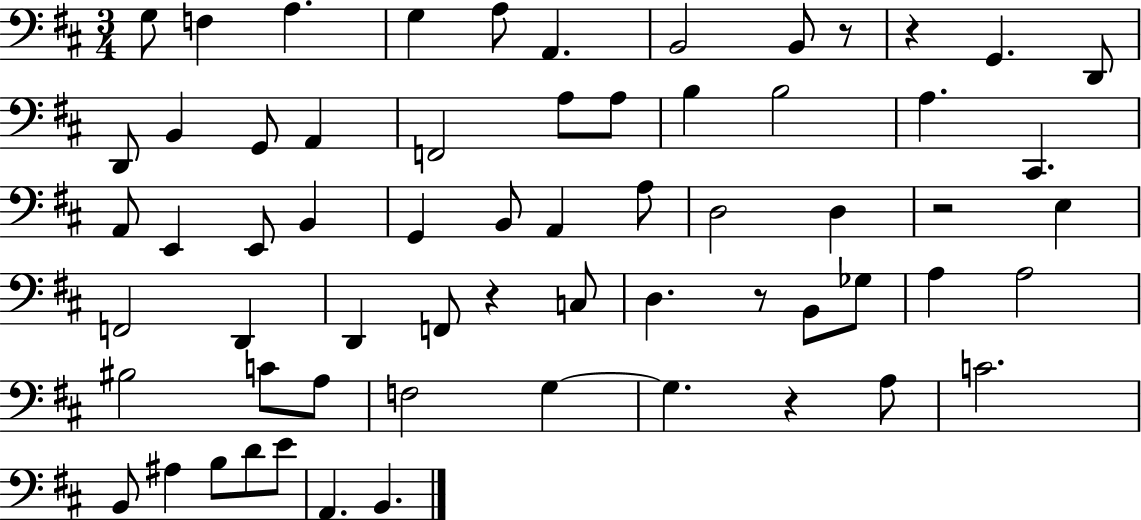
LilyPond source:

{
  \clef bass
  \numericTimeSignature
  \time 3/4
  \key d \major
  g8 f4 a4. | g4 a8 a,4. | b,2 b,8 r8 | r4 g,4. d,8 | \break d,8 b,4 g,8 a,4 | f,2 a8 a8 | b4 b2 | a4. cis,4. | \break a,8 e,4 e,8 b,4 | g,4 b,8 a,4 a8 | d2 d4 | r2 e4 | \break f,2 d,4 | d,4 f,8 r4 c8 | d4. r8 b,8 ges8 | a4 a2 | \break bis2 c'8 a8 | f2 g4~ | g4. r4 a8 | c'2. | \break b,8 ais4 b8 d'8 e'8 | a,4. b,4. | \bar "|."
}